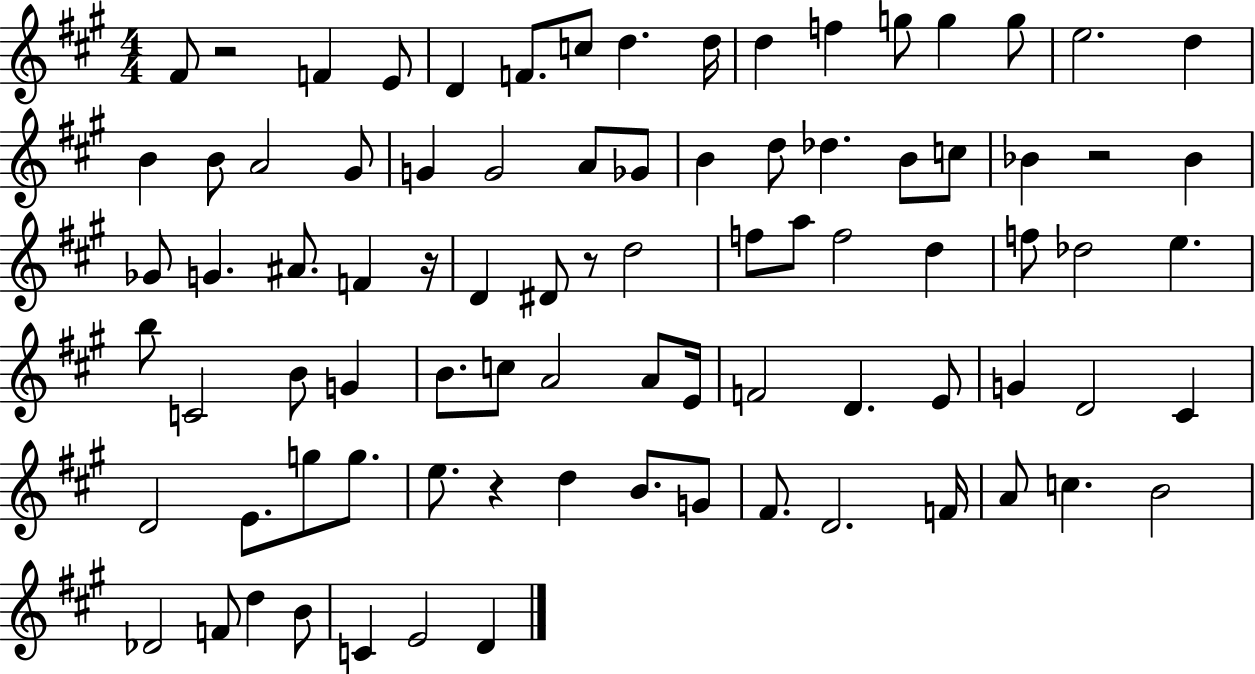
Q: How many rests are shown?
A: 5